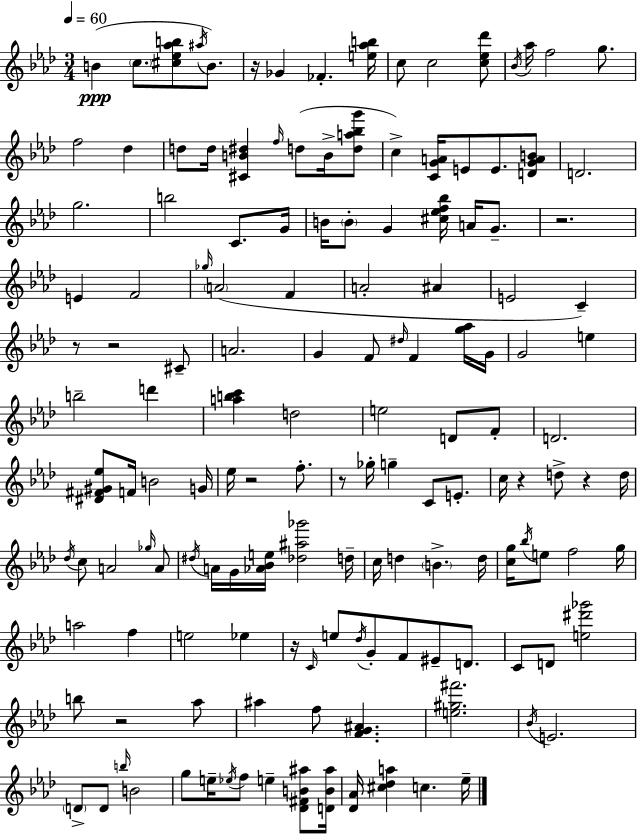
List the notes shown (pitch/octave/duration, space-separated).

B4/q C5/e. [C#5,Eb5,Ab5,B5]/e {A#5/s} B4/e. R/s Gb4/q Fb4/q. [E5,Ab5,B5]/s C5/e C5/h [C5,Eb5,Db6]/e {Bb4/s} Ab5/s F5/h G5/e. F5/h Db5/q D5/e D5/s [C#4,B4,D#5]/q {F5/s} D5/e B4/s [D5,A5,Bb5,G6]/e C5/q [C4,G4,A4]/s E4/e E4/e. [D4,G4,A4,B4]/e D4/h. G5/h. B5/h C4/e. G4/s B4/s B4/e G4/q [C#5,Eb5,F5,Bb5]/s A4/s G4/e. R/h. E4/q F4/h {Gb5/s} A4/h F4/q A4/h A#4/q E4/h C4/q R/e R/h C#4/e A4/h. G4/q F4/e {D#5/s} F4/q [G5,Ab5]/s G4/s G4/h E5/q B5/h D6/q [A5,B5,C6]/q D5/h E5/h D4/e F4/e D4/h. [D#4,F#4,G#4,Eb5]/e F4/s B4/h G4/s Eb5/s R/h F5/e. R/e Gb5/s G5/q C4/e E4/e. C5/s R/q D5/e R/q D5/s {Db5/s} C5/e A4/h {Gb5/s} A4/e {D#5/s} A4/s G4/s [Ab4,Bb4,E5]/s [Db5,A#5,Gb6]/h D5/s C5/s D5/q B4/q. D5/s [C5,G5]/s {Bb5/s} E5/e F5/h G5/s A5/h F5/q E5/h Eb5/q R/s {C4/s} E5/e {Db5/s} G4/e F4/e E#4/e D4/e. C4/e D4/e [E5,D#6,Gb6]/h B5/e R/h Ab5/e A#5/q F5/e [F4,G4,A#4]/q. [E5,G#5,F#6]/h. {Bb4/s} E4/h. D4/e D4/e {B5/s} B4/h G5/e E5/s {Eb5/s} F5/e E5/q [Db4,F#4,B4,A#5]/e [D4,B4,A#5]/s [Db4,Ab4]/s [C#5,Db5,A5]/q C5/q. Eb5/s